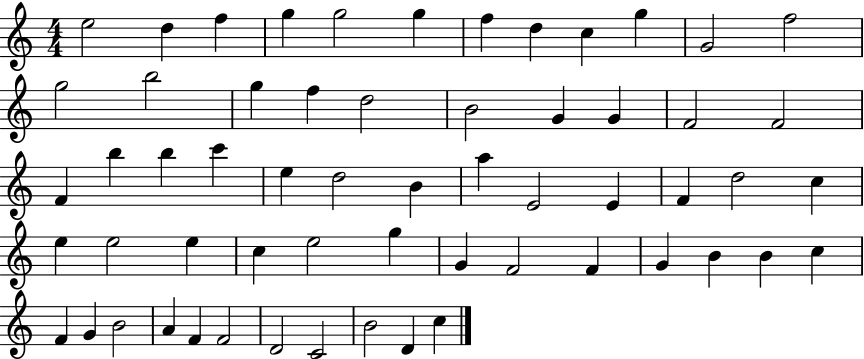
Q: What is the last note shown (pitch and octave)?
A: C5